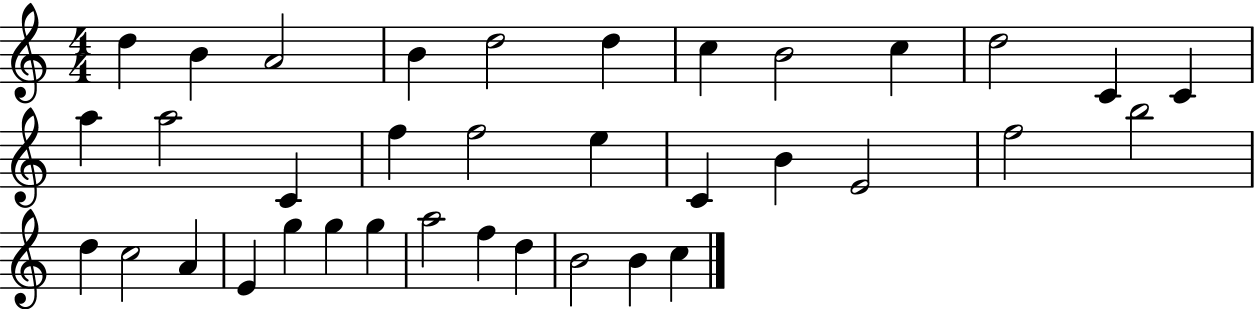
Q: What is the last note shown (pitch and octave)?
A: C5